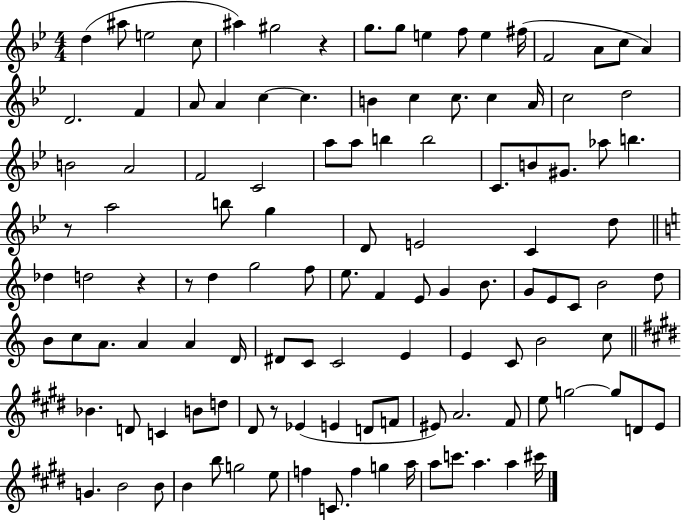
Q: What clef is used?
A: treble